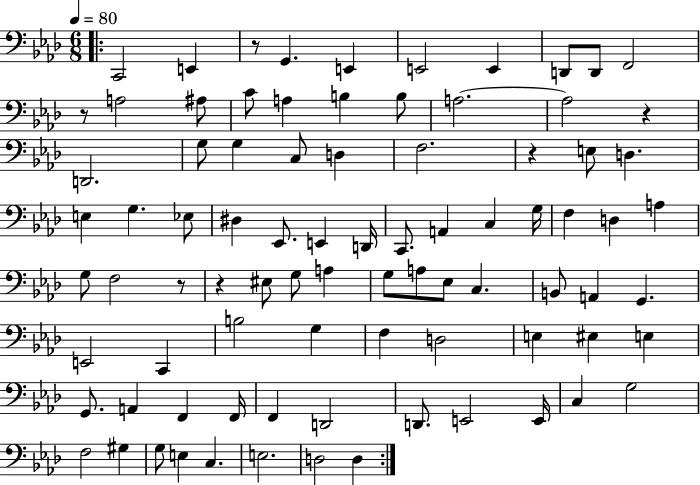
X:1
T:
M:6/8
L:1/8
Q:1/4=80
K:Ab clef=bass
|: C,,4 =E,,2 | z G,,3 =E,,2 | =E,,4 =E,,2 | =D,, =D,, F,,4 |
z =A,4 ^A, | C =A,2 =B,2 =B, | =A,6- | =A,4 z2 |
=D,,6 | G, G,2 C, =D,2 | F,6 | z2 =E, =D,3 |
=E,2 G,3 _E, | ^D,2 E,,3/2 =E,,2 =D,,/2 | C,,3/2 =A,,2 C,2 G,/2 | F,2 =D,2 =A,2 |
G, F,4 z | z2 ^E, G, =A,2 | G, =A, E, C,3 | =B,, =A,,2 G,,3 |
=E,,4 C,,2 | =B,4 G,2 | F,2 =D,4 | =E,2 ^E,2 =E,2 |
G,,3/2 =A,,2 F,,2 F,,/2 | F,,2 =D,,4 | =D,,3/2 =E,,4 =E,,/2 | C,2 G,4 |
F,4 ^G,2 | G, =E,2 C,3 | =E,6 | =D,4 =D,2 :|